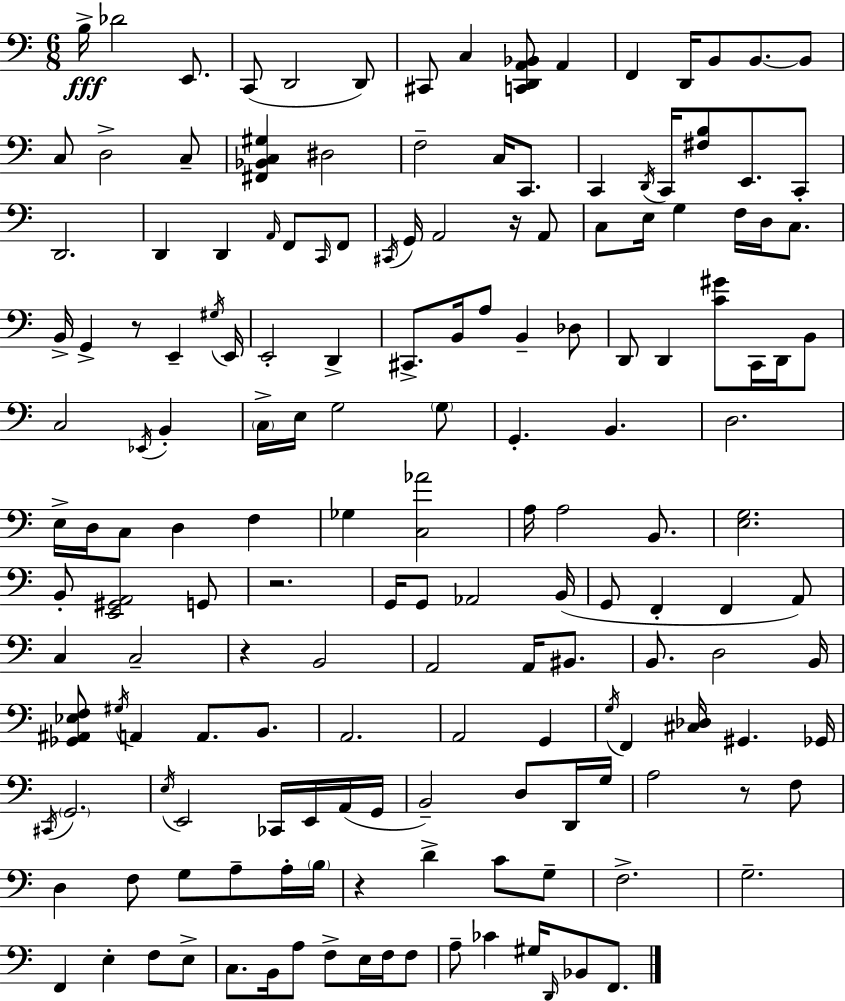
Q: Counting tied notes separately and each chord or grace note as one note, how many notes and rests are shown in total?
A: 166